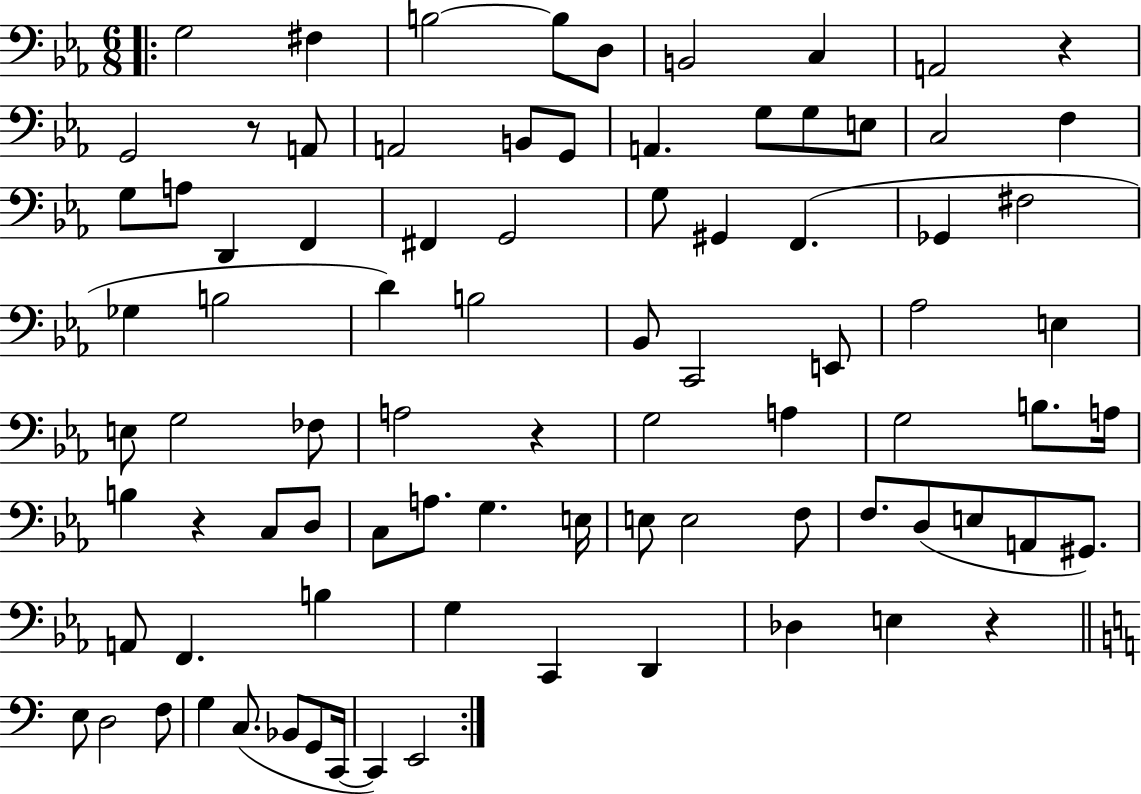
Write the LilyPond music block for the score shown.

{
  \clef bass
  \numericTimeSignature
  \time 6/8
  \key ees \major
  \repeat volta 2 { \bar ".|:" g2 fis4 | b2~ b8 d8 | b,2 c4 | a,2 r4 | \break g,2 r8 a,8 | a,2 b,8 g,8 | a,4. g8 g8 e8 | c2 f4 | \break g8 a8 d,4 f,4 | fis,4 g,2 | g8 gis,4 f,4.( | ges,4 fis2 | \break ges4 b2 | d'4) b2 | bes,8 c,2 e,8 | aes2 e4 | \break e8 g2 fes8 | a2 r4 | g2 a4 | g2 b8. a16 | \break b4 r4 c8 d8 | c8 a8. g4. e16 | e8 e2 f8 | f8. d8( e8 a,8 gis,8.) | \break a,8 f,4. b4 | g4 c,4 d,4 | des4 e4 r4 | \bar "||" \break \key c \major e8 d2 f8 | g4 c8.( bes,8 g,8 c,16~ | c,4) e,2 | }
}